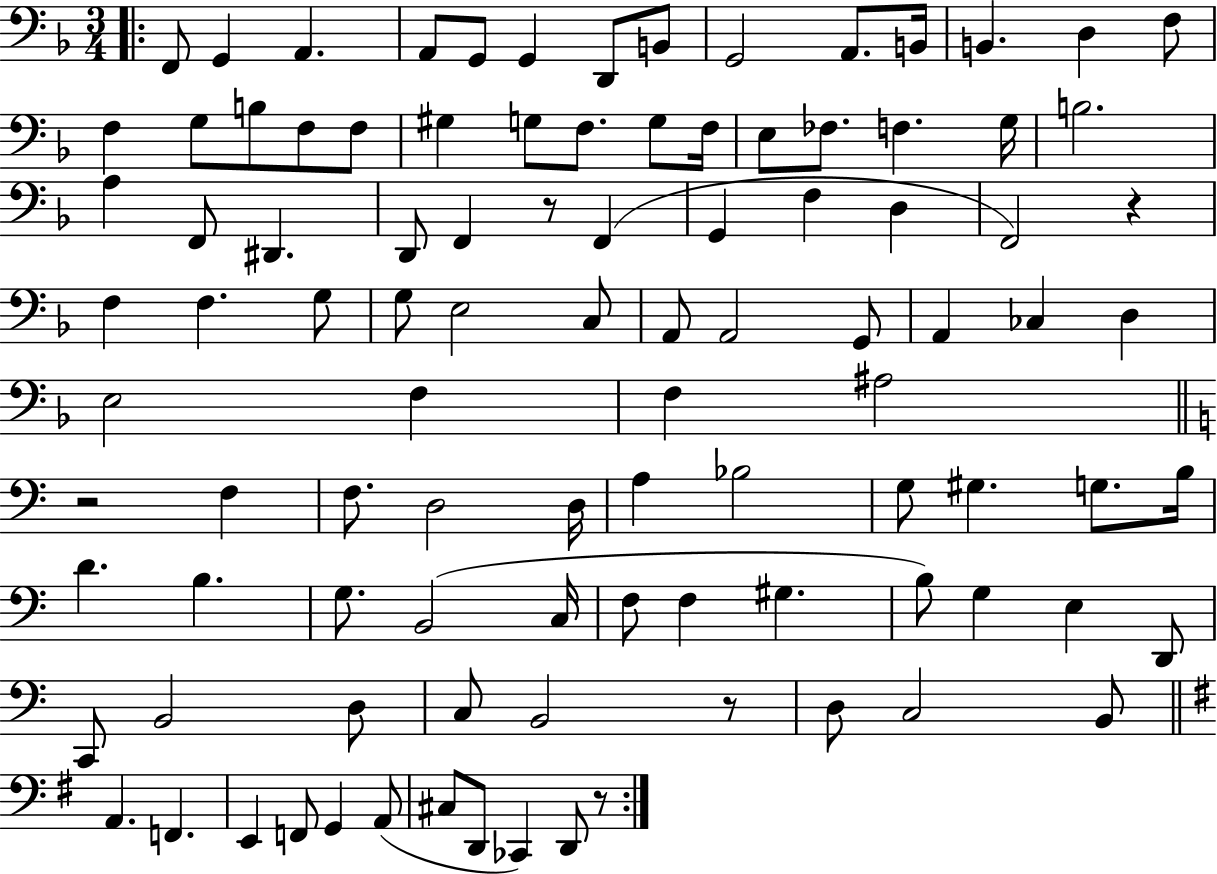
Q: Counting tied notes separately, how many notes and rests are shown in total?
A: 100